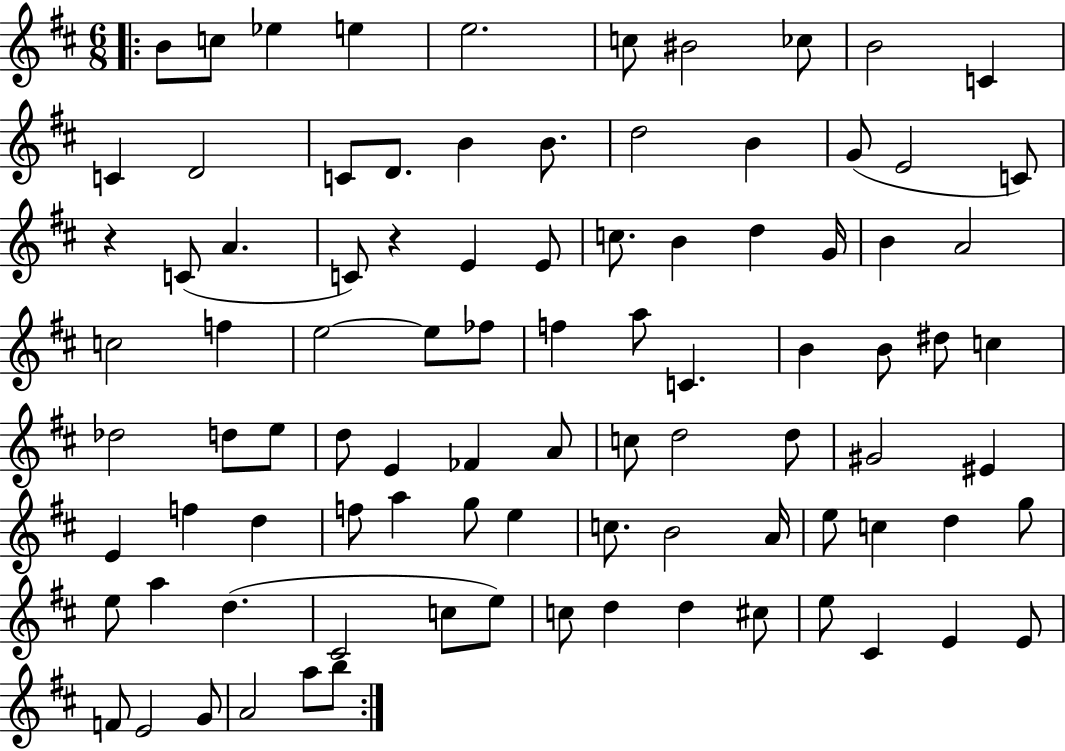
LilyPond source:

{
  \clef treble
  \numericTimeSignature
  \time 6/8
  \key d \major
  \repeat volta 2 { \bar ".|:" b'8 c''8 ees''4 e''4 | e''2. | c''8 bis'2 ces''8 | b'2 c'4 | \break c'4 d'2 | c'8 d'8. b'4 b'8. | d''2 b'4 | g'8( e'2 c'8) | \break r4 c'8( a'4. | c'8) r4 e'4 e'8 | c''8. b'4 d''4 g'16 | b'4 a'2 | \break c''2 f''4 | e''2~ e''8 fes''8 | f''4 a''8 c'4. | b'4 b'8 dis''8 c''4 | \break des''2 d''8 e''8 | d''8 e'4 fes'4 a'8 | c''8 d''2 d''8 | gis'2 eis'4 | \break e'4 f''4 d''4 | f''8 a''4 g''8 e''4 | c''8. b'2 a'16 | e''8 c''4 d''4 g''8 | \break e''8 a''4 d''4.( | cis'2 c''8 e''8) | c''8 d''4 d''4 cis''8 | e''8 cis'4 e'4 e'8 | \break f'8 e'2 g'8 | a'2 a''8 b''8 | }
}